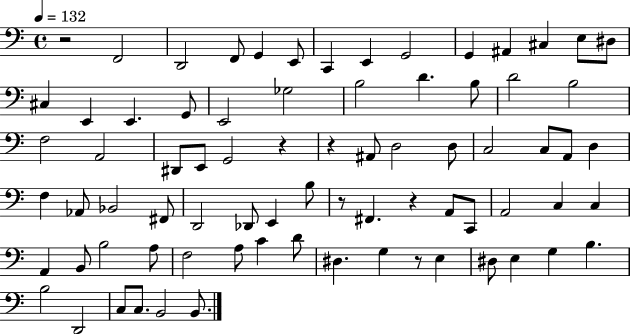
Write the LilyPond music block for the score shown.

{
  \clef bass
  \time 4/4
  \defaultTimeSignature
  \key c \major
  \tempo 4 = 132
  r2 f,2 | d,2 f,8 g,4 e,8 | c,4 e,4 g,2 | g,4 ais,4 cis4 e8 dis8 | \break cis4 e,4 e,4. g,8 | e,2 ges2 | b2 d'4. b8 | d'2 b2 | \break f2 a,2 | dis,8 e,8 g,2 r4 | r4 ais,8 d2 d8 | c2 c8 a,8 d4 | \break f4 aes,8 bes,2 fis,8 | d,2 des,8 e,4 b8 | r8 fis,4. r4 a,8 c,8 | a,2 c4 c4 | \break a,4 b,8 b2 a8 | f2 a8 c'4 d'8 | dis4. g4 r8 e4 | dis8 e4 g4 b4. | \break b2 d,2 | c8 c8. b,2 b,8. | \bar "|."
}